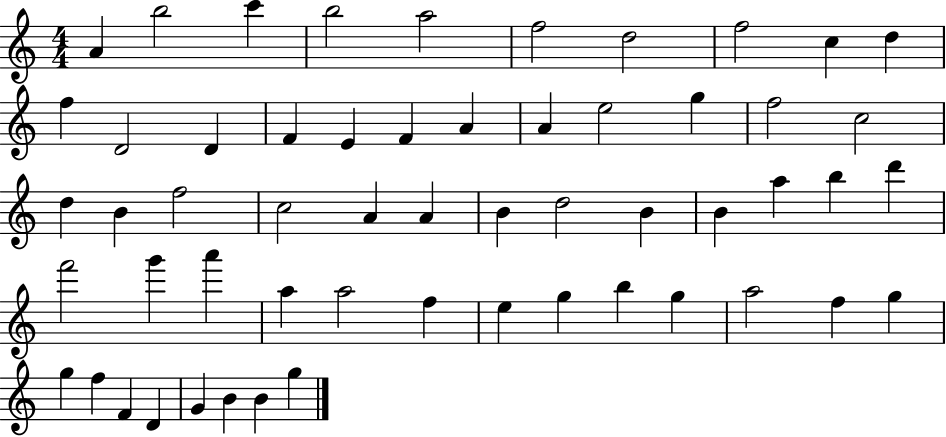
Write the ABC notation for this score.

X:1
T:
M:4/4
L:1/8
K:C
A2 b4 c'2 | b4 a4 | f4 d4 | f4 c2 d2 |
f2 D4 D2 | F2 E2 F2 A2 | A2 e4 g2 | f4 c4 |
d2 B2 f4 | c4 A2 A2 | B2 d4 B2 | B2 a2 b2 d'2 |
f'4 g'2 a'2 | a2 a4 f2 | e2 g2 b2 g2 | a4 f2 g2 |
g2 f2 F2 D2 | G2 B2 B2 g2 |]